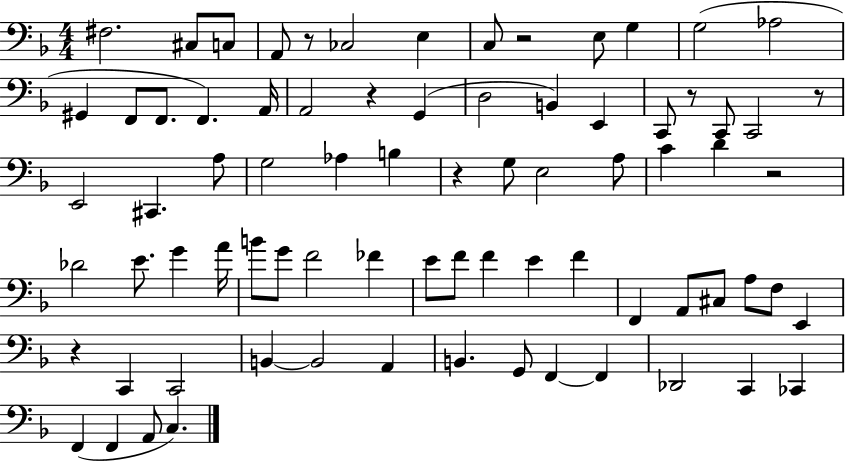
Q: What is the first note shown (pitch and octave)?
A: F#3